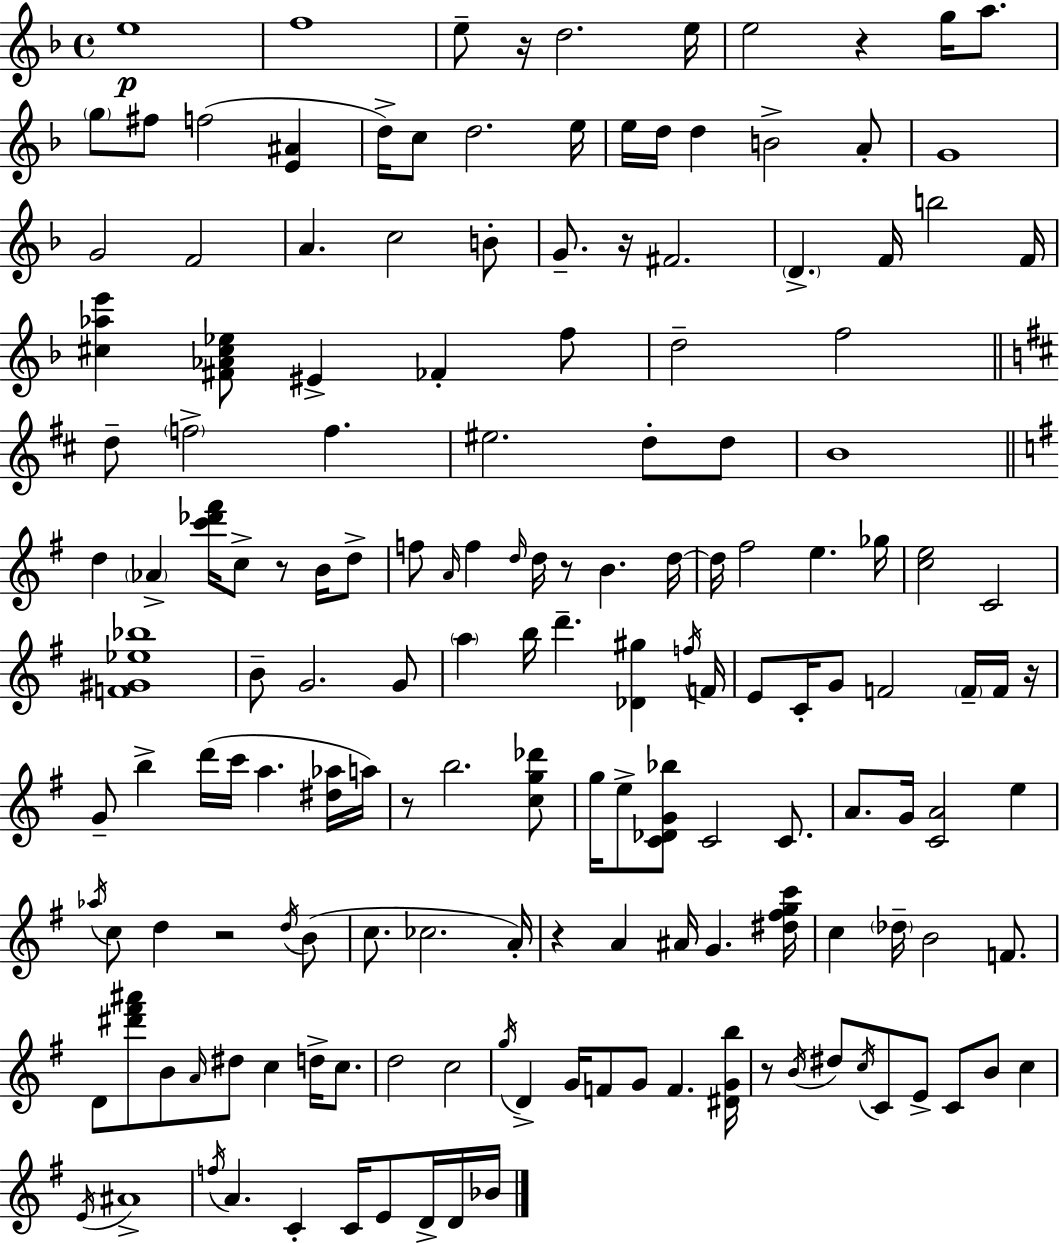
{
  \clef treble
  \time 4/4
  \defaultTimeSignature
  \key f \major
  e''1\p | f''1 | e''8-- r16 d''2. e''16 | e''2 r4 g''16 a''8. | \break \parenthesize g''8 fis''8 f''2( <e' ais'>4 | d''16->) c''8 d''2. e''16 | e''16 d''16 d''4 b'2-> a'8-. | g'1 | \break g'2 f'2 | a'4. c''2 b'8-. | g'8.-- r16 fis'2. | \parenthesize d'4.-> f'16 b''2 f'16 | \break <cis'' aes'' e'''>4 <fis' aes' cis'' ees''>8 eis'4-> fes'4-. f''8 | d''2-- f''2 | \bar "||" \break \key b \minor d''8-- \parenthesize f''2-> f''4. | eis''2. d''8-. d''8 | b'1 | \bar "||" \break \key g \major d''4 \parenthesize aes'4-> <c''' des''' fis'''>16 c''8-> r8 b'16 d''8-> | f''8 \grace { a'16 } f''4 \grace { d''16 } d''16 r8 b'4. d''16~ | d''16 fis''2 e''4. ges''16 | <c'' e''>2 c'2 | \break <f' gis' ees'' bes''>1 | b'8-- g'2. g'8 | \parenthesize a''4 b''16 d'''4.-- <des' gis''>4 \acciaccatura { f''16 } f'16 | e'8 c'16-. g'8 f'2 \parenthesize f'16-- f'16 r16 | \break g'8-- b''4-> d'''16( c'''16 a''4. <dis'' aes''>16 a''16) | r8 b''2. <c'' g'' des'''>8 | g''16 e''8-> <c' des' g' bes''>8 c'2 c'8. | a'8. g'16 <c' a'>2 e''4 | \break \acciaccatura { aes''16 } c''8 d''4 r2 \acciaccatura { d''16 }( b'8 | c''8. ces''2. a'16-.) | r4 a'4 ais'16 g'4. <dis'' fis'' g'' c'''>16 | c''4 \parenthesize des''16-- b'2 f'8. | \break d'8 <dis''' fis''' ais'''>8 b'8 \grace { a'16 } dis''8 c''4 d''16-> c''8. | d''2 c''2 | \acciaccatura { g''16 } d'4-> g'16 f'8 g'8 f'4. <dis' g' b''>16 | r8 \acciaccatura { b'16 } dis''8 \acciaccatura { c''16 } c'8 e'8-> c'8 b'8 c''4 | \break \acciaccatura { e'16 } ais'1-> | \acciaccatura { f''16 } a'4. c'4-. c'16 e'8 d'16-> d'16 bes'16 | \bar "|."
}